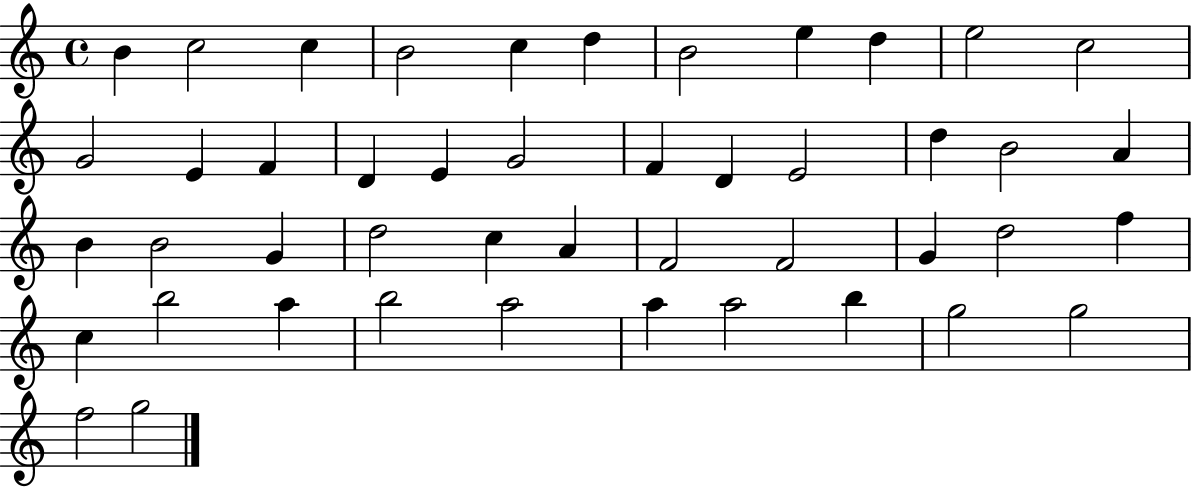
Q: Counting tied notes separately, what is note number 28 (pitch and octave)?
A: C5